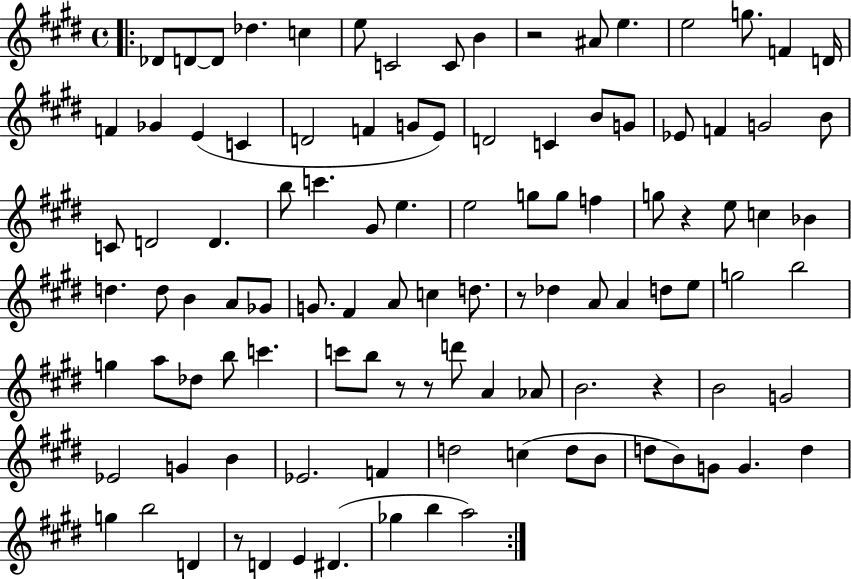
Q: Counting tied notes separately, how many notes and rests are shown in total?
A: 106